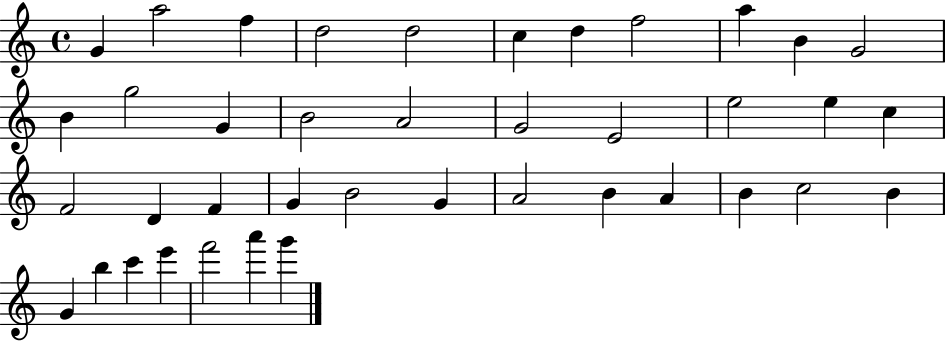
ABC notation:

X:1
T:
M:C
L:1/8
K:C
G2 a4 f2 | d4 d4 | c2 d2 f4 | a2 B2 G4 |
B2 g4 G2 | B4 A4 | G4 E4 | e4 e2 c2 |
F4 D2 F2 | G2 B4 G2 | A4 B2 A2 | B2 c4 B2 |
G2 b2 c'2 e'2 | f'4 a'2 g'2 |]